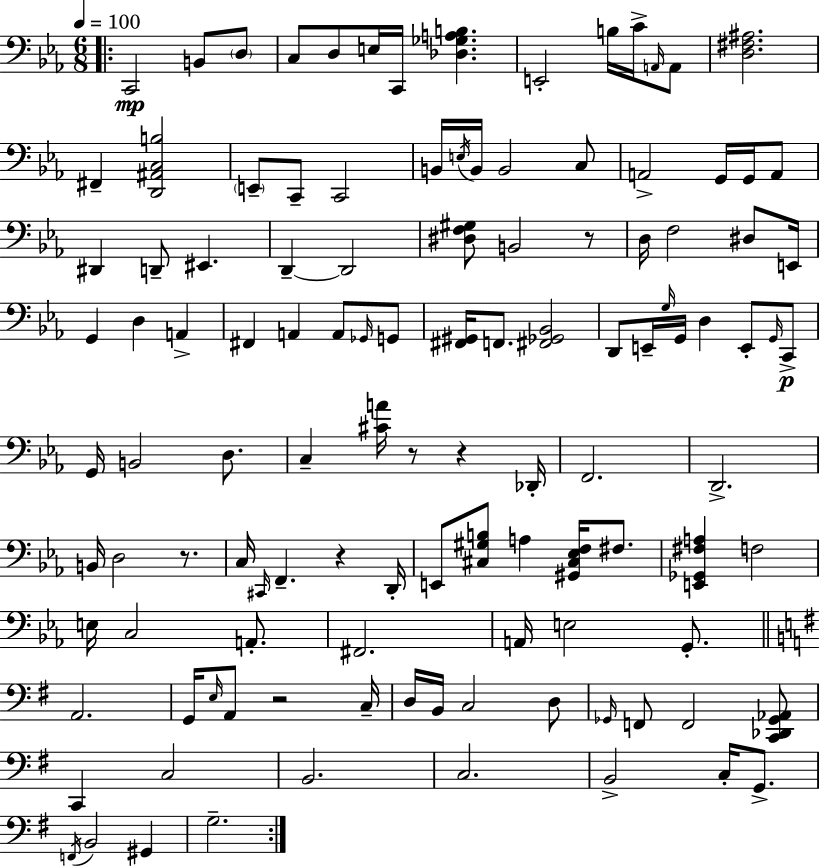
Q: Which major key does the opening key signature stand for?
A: Eb major